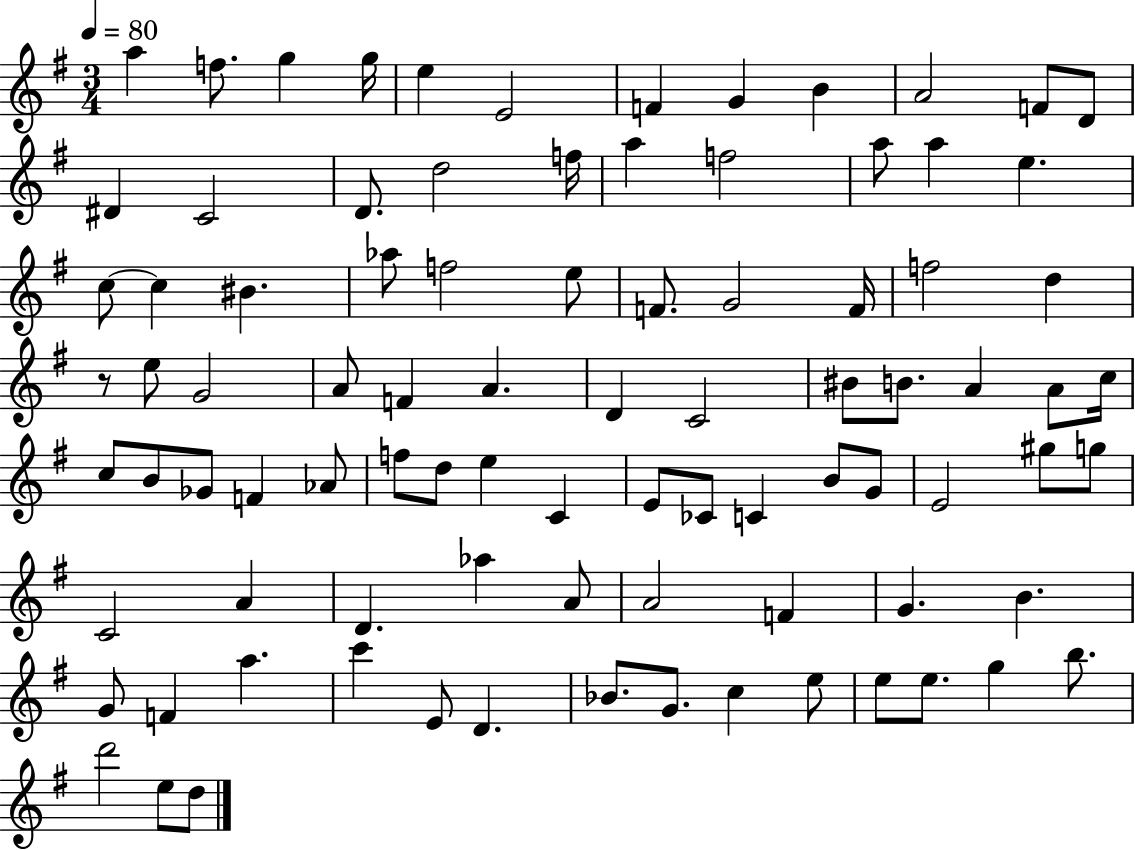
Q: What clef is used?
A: treble